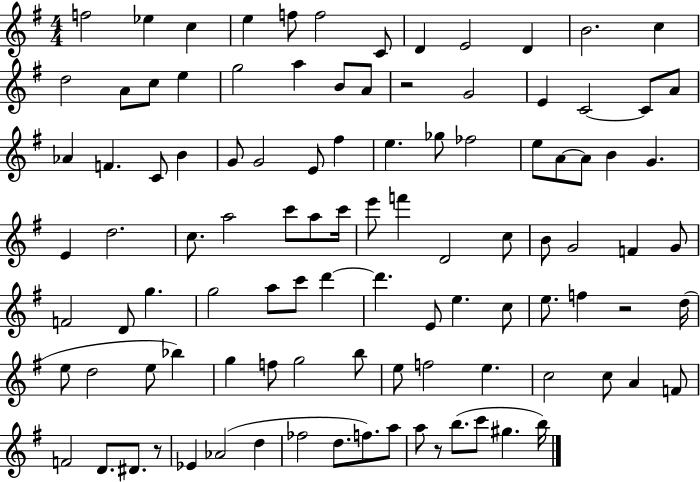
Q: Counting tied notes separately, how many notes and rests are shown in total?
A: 104